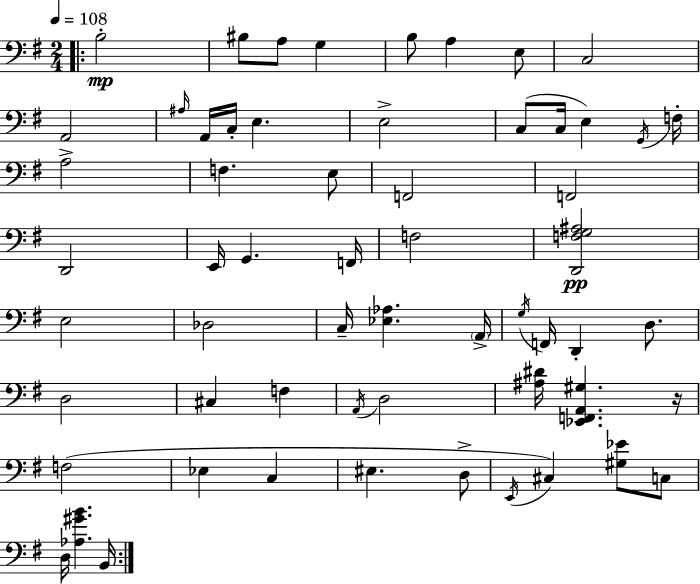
{
  \clef bass
  \numericTimeSignature
  \time 2/4
  \key g \major
  \tempo 4 = 108
  \repeat volta 2 { \bar ".|:" b2-.\mp | bis8 a8 g4 | b8 a4 e8 | c2 | \break a,2 | \grace { ais16 } a,16 c16-. e4. | e2-> | c8( c16 e4) \acciaccatura { g,16 } f16-. | \break a2-> | f4. e8 | f,2 | f,2 | \break d,2 | e,16 g,4. f,16 | f2 | <d, f g ais>2\pp | \break e2 | des2 | c16-- <ees aes>4. \parenthesize a,16-> | \acciaccatura { g16 } f,16 d,4-. d8. | \break d2 | cis4 f4 | \acciaccatura { a,16 } d2 | <ais dis'>16 <ees, f, a, gis>4. r16 | \break f2( | ees4 c4 | eis4. d8-> | \acciaccatura { e,16 }) cis4 <gis ees'>8 c8 | \break d16 <aes gis' b'>4. b,16 | }
}